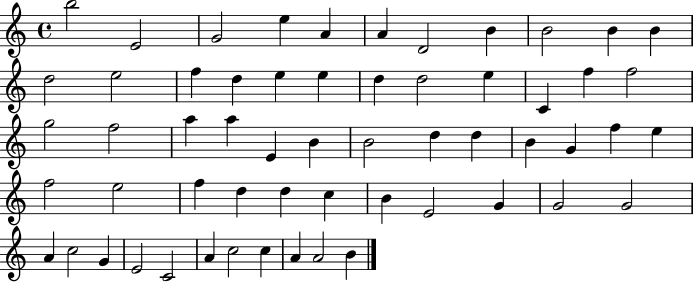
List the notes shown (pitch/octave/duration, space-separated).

B5/h E4/h G4/h E5/q A4/q A4/q D4/h B4/q B4/h B4/q B4/q D5/h E5/h F5/q D5/q E5/q E5/q D5/q D5/h E5/q C4/q F5/q F5/h G5/h F5/h A5/q A5/q E4/q B4/q B4/h D5/q D5/q B4/q G4/q F5/q E5/q F5/h E5/h F5/q D5/q D5/q C5/q B4/q E4/h G4/q G4/h G4/h A4/q C5/h G4/q E4/h C4/h A4/q C5/h C5/q A4/q A4/h B4/q